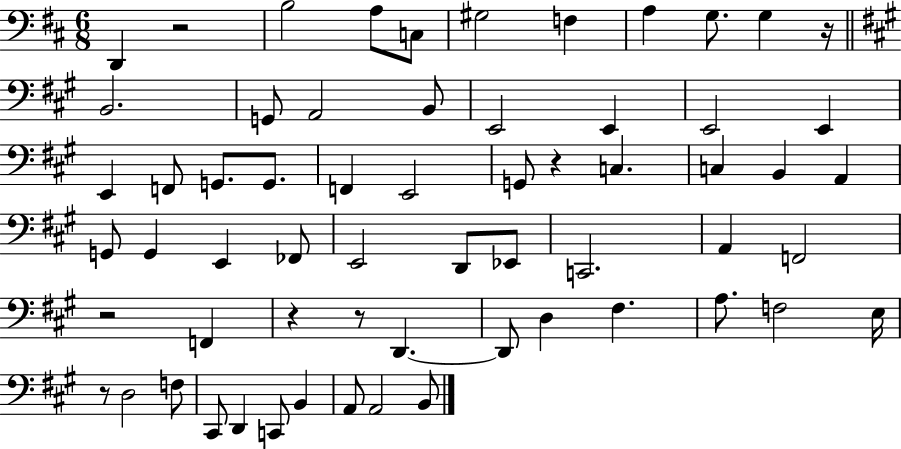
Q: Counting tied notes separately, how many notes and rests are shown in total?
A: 62